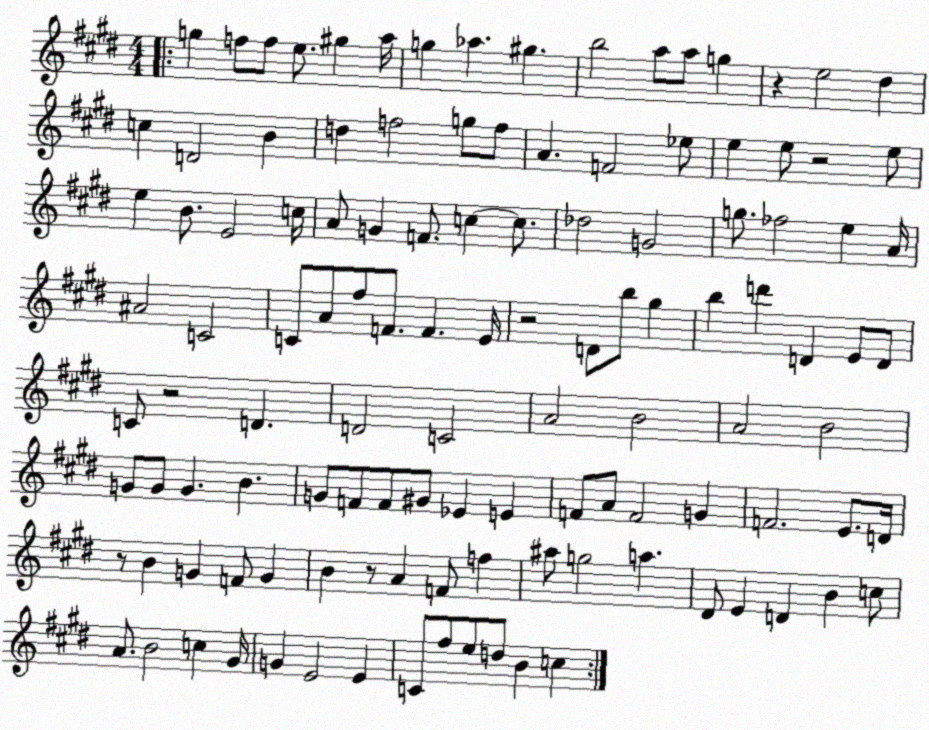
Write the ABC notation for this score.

X:1
T:
M:4/4
L:1/8
K:E
|: =g2 =f =f e3/2 ^g2 a/2 | =g2 _a3 ^g3 | b4 a a =g2 | z2 e4 d2 |
=c2 =D4 B2 | =d2 =f4 =g =f | A3 =F4 _e | e2 e z4 e |
e2 B3/2 E4 =c/2 | A =G2 =F3/2 =c2- =c3/2 | _d4 =G4 | =g3/2 _f4 e2 A/2 |
^A4 =C4 | =C A f =F3/2 =F3 E/2 | z4 =D b g2 | b2 =d'2 =D2 E =D |
=C z4 =D3 | =D4 =C4 | A4 B4 | A4 B4 |
=G =G =G3 B3 | =G =F =F ^G _E2 =E2 | =F A =F4 =G2 | =F6 E3/2 =D/2 |
z B2 =G2 =F =G2 | B2 z A2 =F =f2 | ^a =g4 =a3 | D E2 =D2 B2 =c |
A3/2 B4 =c2 G/2 | =G2 E4 E2 | =C f e =d B2 =c2 :|